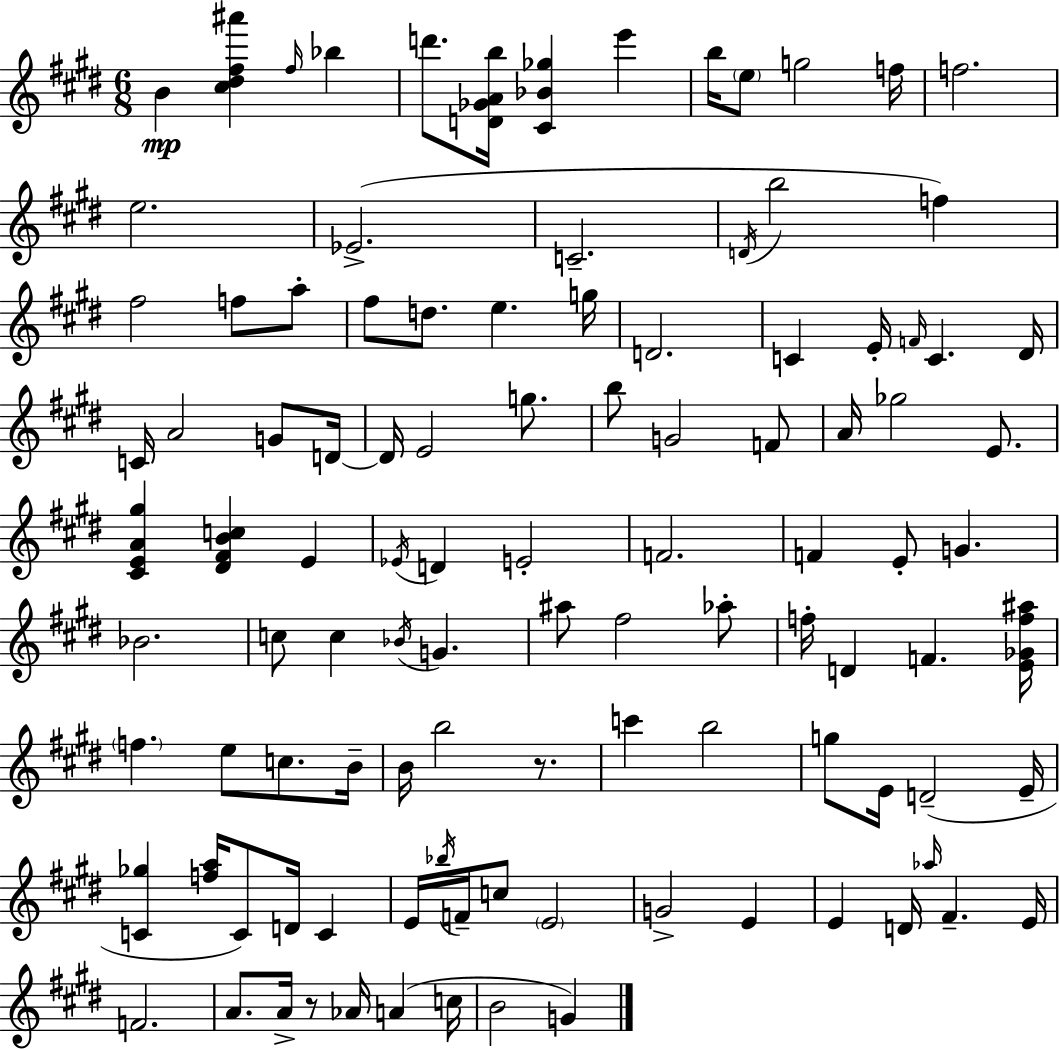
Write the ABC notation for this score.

X:1
T:
M:6/8
L:1/8
K:E
!mp!B2 [cdf^a']2 {f/2} _b2 | =d'3/2 [=D_GAb]/2 [C_B_g]2 e'2 | b/2 e =g4 =f/2 | =f6 |
e6 | (!accent!_E6 | !tenuto!=C6 | {/=D/2} b4 =f2) |
f4 =f .a | f =d3/2 e3 =g/2 | =D6 | =C2 .E/2 {=F/2} =C3 D/2 |
=C/2 A4 =G =D/2- | =D/2 E4 =g3/2 | b =G4 =F | A/2 _g4 E3/2 |
[CEAg]2 [DFB=c]2 E2 | {/_E/2} =D2 .=E4 | =F6 | =F2 .E =G3 |
_B6 | =c =c2 {/_B/2} =G3 | ^a f4 ._a | .=f/2 =D2 =F3 [E_G=f^a]/2 |
=f3 e =c3/2 !tenuto!B/2 | B/2 b4 z3/2 | =c'2 b4 | =g E/2 (!tenuto!=D4 !tenuto!E/2 |
[=C_g]2 [=fa]/2 =C) =D/2 =C2 | E/2 {/_b/2} !tenuto!=F/2 =c E4 | !accent!=G4 E2 | E2 =D/2 {_a/2} !tenuto!F3 E/2 |
=F6 | A3/2 !accent!A/2 z _A/2 (=A2 =c/2 | B4 =G2) |]